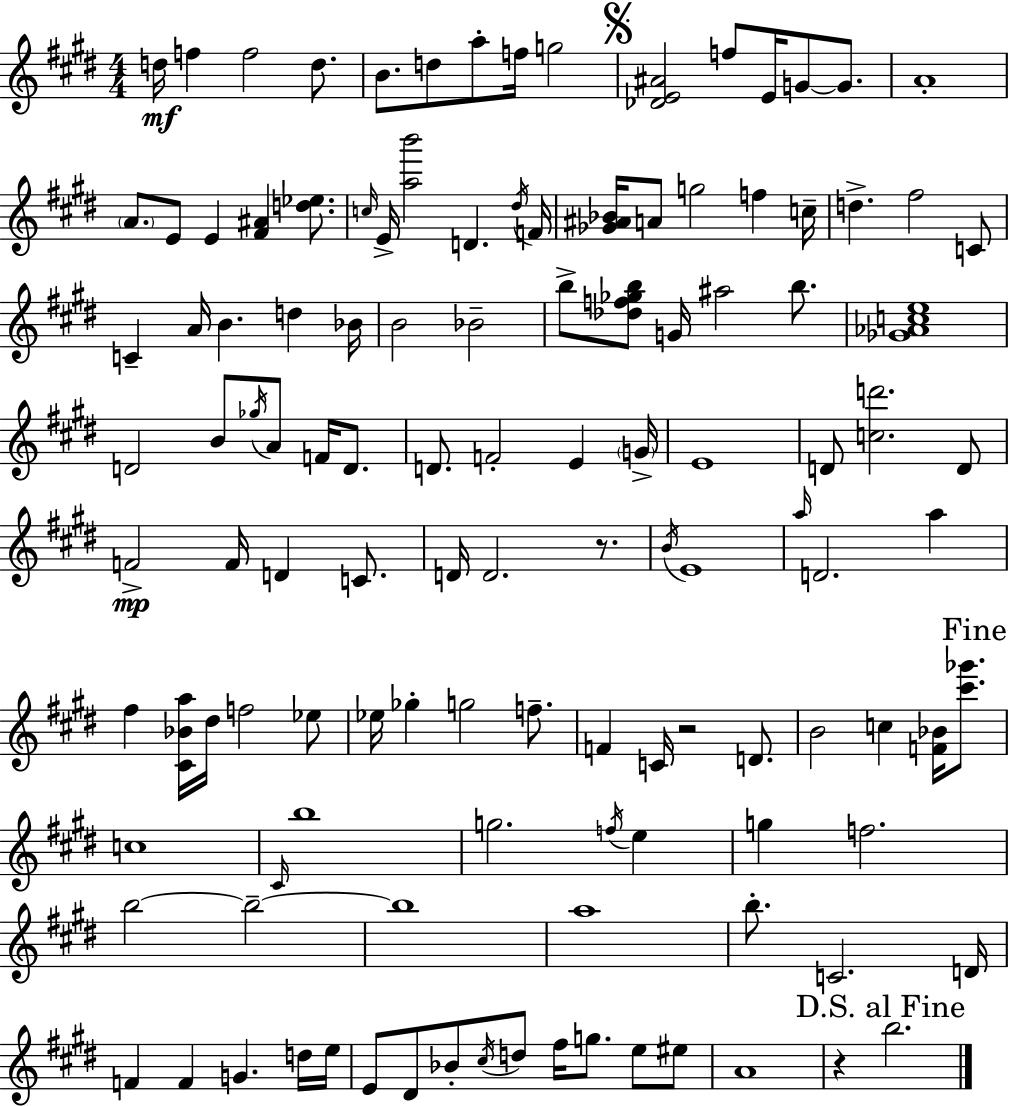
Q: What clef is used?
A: treble